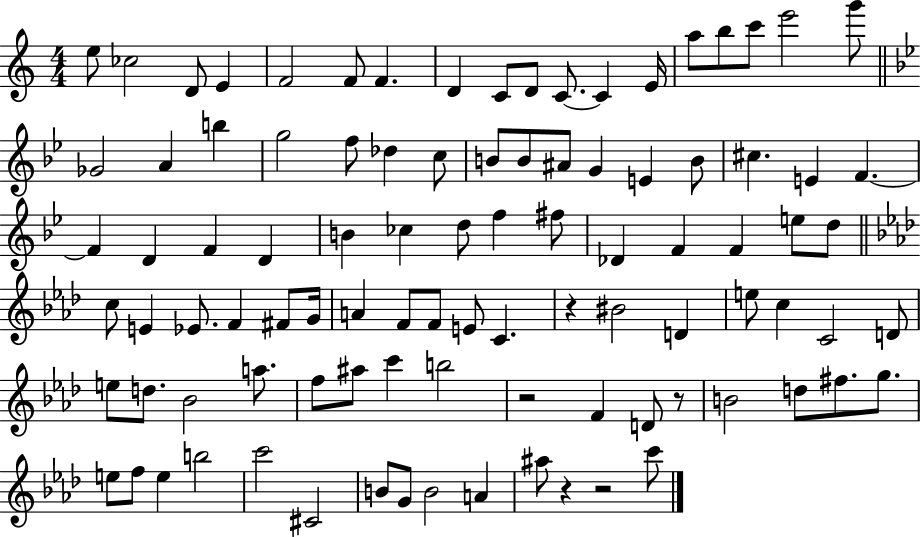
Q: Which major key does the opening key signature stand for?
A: C major